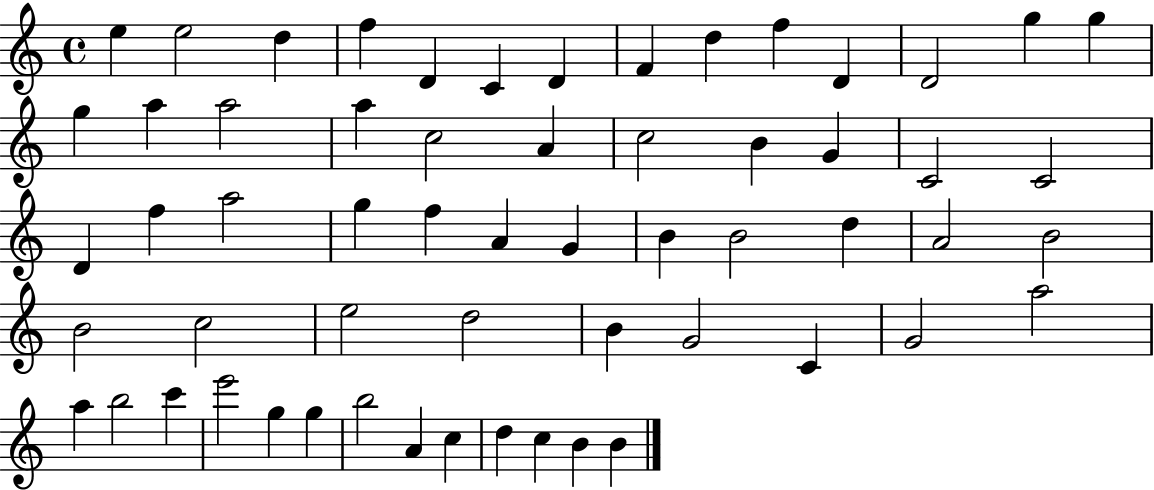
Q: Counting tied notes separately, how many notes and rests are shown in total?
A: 59